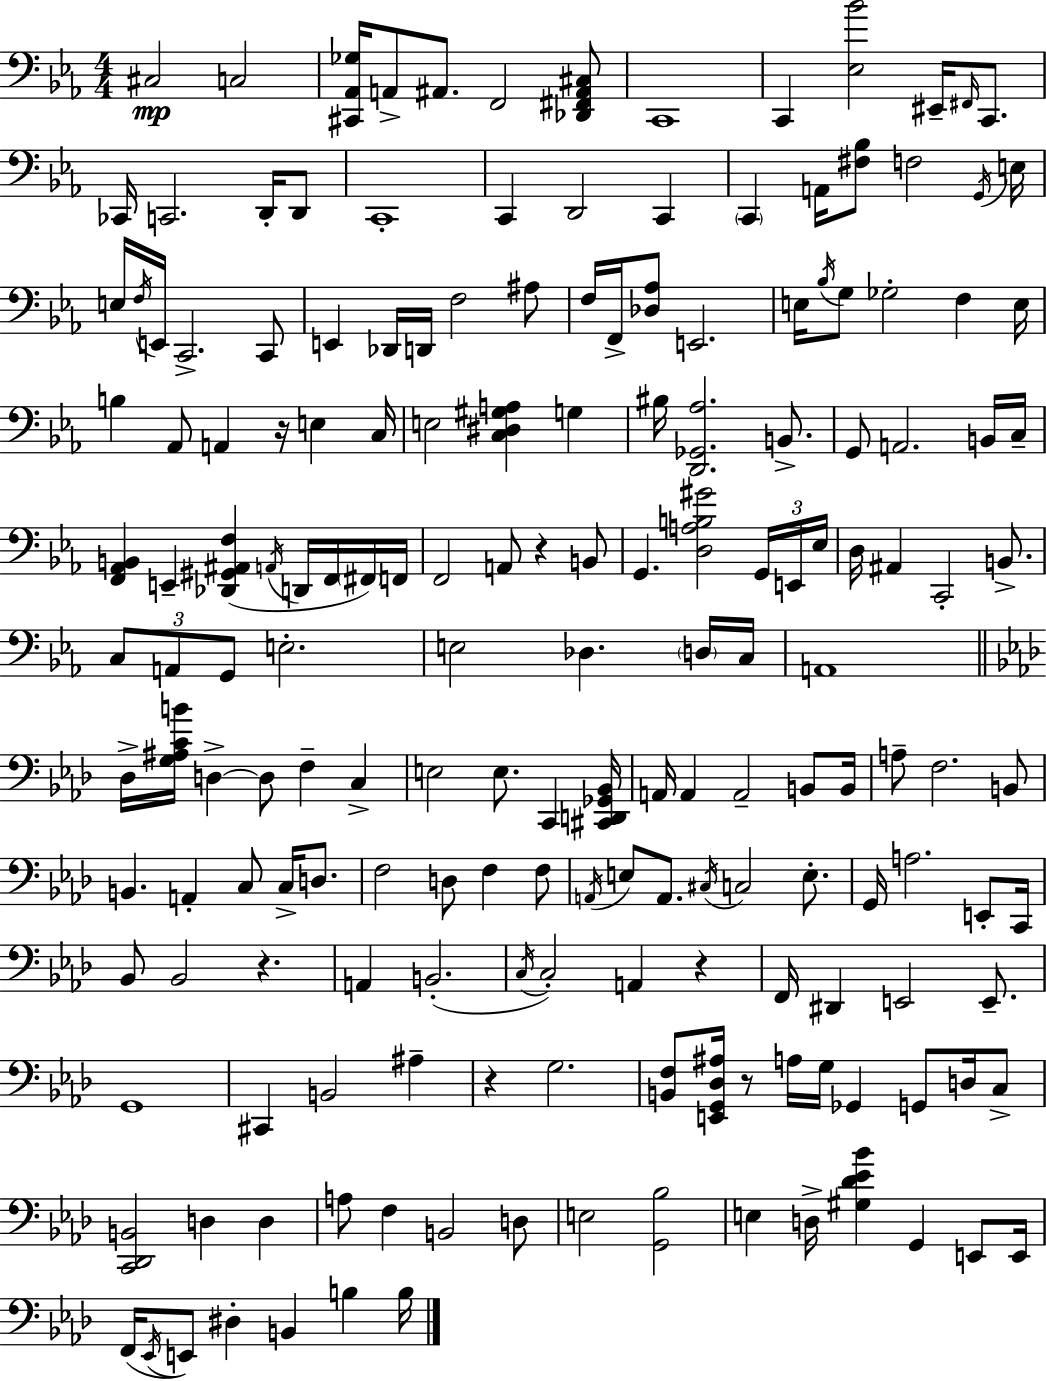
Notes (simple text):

C#3/h C3/h [C#2,Ab2,Gb3]/s A2/e A#2/e. F2/h [Db2,F#2,A#2,C#3]/e C2/w C2/q [Eb3,Bb4]/h E#2/s {F#2/s} C2/e. Cb2/s C2/h. D2/s D2/e C2/w C2/q D2/h C2/q C2/q A2/s [F#3,Bb3]/e F3/h {G2/s} E3/s E3/s {F3/s} E2/s C2/h. C2/e E2/q Db2/s D2/s F3/h A#3/e F3/s F2/s [Db3,Ab3]/e E2/h. E3/s {Bb3/s} G3/e Gb3/h F3/q E3/s B3/q Ab2/e A2/q R/s E3/q C3/s E3/h [C3,D#3,G#3,A3]/q G3/q B#3/s [D2,Gb2,Ab3]/h. B2/e. G2/e A2/h. B2/s C3/s [F2,Ab2,B2]/q E2/q [Db2,G#2,A#2,F3]/q {A2/s} D2/s F2/s F#2/s F2/s F2/h A2/e R/q B2/e G2/q. [D3,A3,B3,G#4]/h 3(G2/s E2/s Eb3/s) D3/s A#2/q C2/h B2/e. 3(C3/e A2/e G2/e) E3/h. E3/h Db3/q. D3/s C3/s A2/w Db3/s [G3,A#3,C4,B4]/s D3/q D3/e F3/q C3/q E3/h E3/e. C2/q [C#2,D2,Gb2,Bb2]/s A2/s A2/q A2/h B2/e B2/s A3/e F3/h. B2/e B2/q. A2/q C3/e C3/s D3/e. F3/h D3/e F3/q F3/e {A2/s} E3/e A2/e. {C#3/s} C3/h E3/e. G2/s A3/h. E2/e C2/s Bb2/e Bb2/h R/q. A2/q B2/h. {C3/s} C3/h A2/q R/q F2/s D#2/q E2/h E2/e. G2/w C#2/q B2/h A#3/q R/q G3/h. [B2,F3]/e [E2,G2,Db3,A#3]/s R/e A3/s G3/s Gb2/q G2/e D3/s C3/e [C2,Db2,B2]/h D3/q D3/q A3/e F3/q B2/h D3/e E3/h [G2,Bb3]/h E3/q D3/s [G#3,Db4,Eb4,Bb4]/q G2/q E2/e E2/s F2/s {Eb2/s} E2/e D#3/q B2/q B3/q B3/s